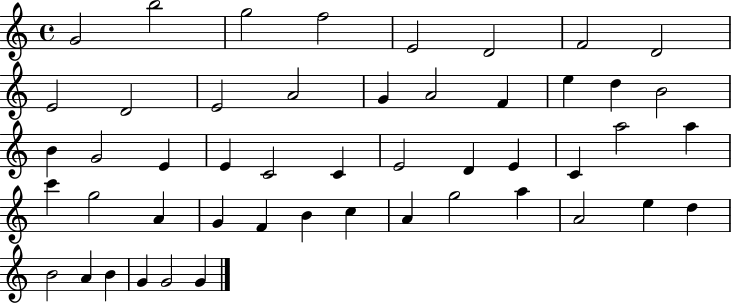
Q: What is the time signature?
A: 4/4